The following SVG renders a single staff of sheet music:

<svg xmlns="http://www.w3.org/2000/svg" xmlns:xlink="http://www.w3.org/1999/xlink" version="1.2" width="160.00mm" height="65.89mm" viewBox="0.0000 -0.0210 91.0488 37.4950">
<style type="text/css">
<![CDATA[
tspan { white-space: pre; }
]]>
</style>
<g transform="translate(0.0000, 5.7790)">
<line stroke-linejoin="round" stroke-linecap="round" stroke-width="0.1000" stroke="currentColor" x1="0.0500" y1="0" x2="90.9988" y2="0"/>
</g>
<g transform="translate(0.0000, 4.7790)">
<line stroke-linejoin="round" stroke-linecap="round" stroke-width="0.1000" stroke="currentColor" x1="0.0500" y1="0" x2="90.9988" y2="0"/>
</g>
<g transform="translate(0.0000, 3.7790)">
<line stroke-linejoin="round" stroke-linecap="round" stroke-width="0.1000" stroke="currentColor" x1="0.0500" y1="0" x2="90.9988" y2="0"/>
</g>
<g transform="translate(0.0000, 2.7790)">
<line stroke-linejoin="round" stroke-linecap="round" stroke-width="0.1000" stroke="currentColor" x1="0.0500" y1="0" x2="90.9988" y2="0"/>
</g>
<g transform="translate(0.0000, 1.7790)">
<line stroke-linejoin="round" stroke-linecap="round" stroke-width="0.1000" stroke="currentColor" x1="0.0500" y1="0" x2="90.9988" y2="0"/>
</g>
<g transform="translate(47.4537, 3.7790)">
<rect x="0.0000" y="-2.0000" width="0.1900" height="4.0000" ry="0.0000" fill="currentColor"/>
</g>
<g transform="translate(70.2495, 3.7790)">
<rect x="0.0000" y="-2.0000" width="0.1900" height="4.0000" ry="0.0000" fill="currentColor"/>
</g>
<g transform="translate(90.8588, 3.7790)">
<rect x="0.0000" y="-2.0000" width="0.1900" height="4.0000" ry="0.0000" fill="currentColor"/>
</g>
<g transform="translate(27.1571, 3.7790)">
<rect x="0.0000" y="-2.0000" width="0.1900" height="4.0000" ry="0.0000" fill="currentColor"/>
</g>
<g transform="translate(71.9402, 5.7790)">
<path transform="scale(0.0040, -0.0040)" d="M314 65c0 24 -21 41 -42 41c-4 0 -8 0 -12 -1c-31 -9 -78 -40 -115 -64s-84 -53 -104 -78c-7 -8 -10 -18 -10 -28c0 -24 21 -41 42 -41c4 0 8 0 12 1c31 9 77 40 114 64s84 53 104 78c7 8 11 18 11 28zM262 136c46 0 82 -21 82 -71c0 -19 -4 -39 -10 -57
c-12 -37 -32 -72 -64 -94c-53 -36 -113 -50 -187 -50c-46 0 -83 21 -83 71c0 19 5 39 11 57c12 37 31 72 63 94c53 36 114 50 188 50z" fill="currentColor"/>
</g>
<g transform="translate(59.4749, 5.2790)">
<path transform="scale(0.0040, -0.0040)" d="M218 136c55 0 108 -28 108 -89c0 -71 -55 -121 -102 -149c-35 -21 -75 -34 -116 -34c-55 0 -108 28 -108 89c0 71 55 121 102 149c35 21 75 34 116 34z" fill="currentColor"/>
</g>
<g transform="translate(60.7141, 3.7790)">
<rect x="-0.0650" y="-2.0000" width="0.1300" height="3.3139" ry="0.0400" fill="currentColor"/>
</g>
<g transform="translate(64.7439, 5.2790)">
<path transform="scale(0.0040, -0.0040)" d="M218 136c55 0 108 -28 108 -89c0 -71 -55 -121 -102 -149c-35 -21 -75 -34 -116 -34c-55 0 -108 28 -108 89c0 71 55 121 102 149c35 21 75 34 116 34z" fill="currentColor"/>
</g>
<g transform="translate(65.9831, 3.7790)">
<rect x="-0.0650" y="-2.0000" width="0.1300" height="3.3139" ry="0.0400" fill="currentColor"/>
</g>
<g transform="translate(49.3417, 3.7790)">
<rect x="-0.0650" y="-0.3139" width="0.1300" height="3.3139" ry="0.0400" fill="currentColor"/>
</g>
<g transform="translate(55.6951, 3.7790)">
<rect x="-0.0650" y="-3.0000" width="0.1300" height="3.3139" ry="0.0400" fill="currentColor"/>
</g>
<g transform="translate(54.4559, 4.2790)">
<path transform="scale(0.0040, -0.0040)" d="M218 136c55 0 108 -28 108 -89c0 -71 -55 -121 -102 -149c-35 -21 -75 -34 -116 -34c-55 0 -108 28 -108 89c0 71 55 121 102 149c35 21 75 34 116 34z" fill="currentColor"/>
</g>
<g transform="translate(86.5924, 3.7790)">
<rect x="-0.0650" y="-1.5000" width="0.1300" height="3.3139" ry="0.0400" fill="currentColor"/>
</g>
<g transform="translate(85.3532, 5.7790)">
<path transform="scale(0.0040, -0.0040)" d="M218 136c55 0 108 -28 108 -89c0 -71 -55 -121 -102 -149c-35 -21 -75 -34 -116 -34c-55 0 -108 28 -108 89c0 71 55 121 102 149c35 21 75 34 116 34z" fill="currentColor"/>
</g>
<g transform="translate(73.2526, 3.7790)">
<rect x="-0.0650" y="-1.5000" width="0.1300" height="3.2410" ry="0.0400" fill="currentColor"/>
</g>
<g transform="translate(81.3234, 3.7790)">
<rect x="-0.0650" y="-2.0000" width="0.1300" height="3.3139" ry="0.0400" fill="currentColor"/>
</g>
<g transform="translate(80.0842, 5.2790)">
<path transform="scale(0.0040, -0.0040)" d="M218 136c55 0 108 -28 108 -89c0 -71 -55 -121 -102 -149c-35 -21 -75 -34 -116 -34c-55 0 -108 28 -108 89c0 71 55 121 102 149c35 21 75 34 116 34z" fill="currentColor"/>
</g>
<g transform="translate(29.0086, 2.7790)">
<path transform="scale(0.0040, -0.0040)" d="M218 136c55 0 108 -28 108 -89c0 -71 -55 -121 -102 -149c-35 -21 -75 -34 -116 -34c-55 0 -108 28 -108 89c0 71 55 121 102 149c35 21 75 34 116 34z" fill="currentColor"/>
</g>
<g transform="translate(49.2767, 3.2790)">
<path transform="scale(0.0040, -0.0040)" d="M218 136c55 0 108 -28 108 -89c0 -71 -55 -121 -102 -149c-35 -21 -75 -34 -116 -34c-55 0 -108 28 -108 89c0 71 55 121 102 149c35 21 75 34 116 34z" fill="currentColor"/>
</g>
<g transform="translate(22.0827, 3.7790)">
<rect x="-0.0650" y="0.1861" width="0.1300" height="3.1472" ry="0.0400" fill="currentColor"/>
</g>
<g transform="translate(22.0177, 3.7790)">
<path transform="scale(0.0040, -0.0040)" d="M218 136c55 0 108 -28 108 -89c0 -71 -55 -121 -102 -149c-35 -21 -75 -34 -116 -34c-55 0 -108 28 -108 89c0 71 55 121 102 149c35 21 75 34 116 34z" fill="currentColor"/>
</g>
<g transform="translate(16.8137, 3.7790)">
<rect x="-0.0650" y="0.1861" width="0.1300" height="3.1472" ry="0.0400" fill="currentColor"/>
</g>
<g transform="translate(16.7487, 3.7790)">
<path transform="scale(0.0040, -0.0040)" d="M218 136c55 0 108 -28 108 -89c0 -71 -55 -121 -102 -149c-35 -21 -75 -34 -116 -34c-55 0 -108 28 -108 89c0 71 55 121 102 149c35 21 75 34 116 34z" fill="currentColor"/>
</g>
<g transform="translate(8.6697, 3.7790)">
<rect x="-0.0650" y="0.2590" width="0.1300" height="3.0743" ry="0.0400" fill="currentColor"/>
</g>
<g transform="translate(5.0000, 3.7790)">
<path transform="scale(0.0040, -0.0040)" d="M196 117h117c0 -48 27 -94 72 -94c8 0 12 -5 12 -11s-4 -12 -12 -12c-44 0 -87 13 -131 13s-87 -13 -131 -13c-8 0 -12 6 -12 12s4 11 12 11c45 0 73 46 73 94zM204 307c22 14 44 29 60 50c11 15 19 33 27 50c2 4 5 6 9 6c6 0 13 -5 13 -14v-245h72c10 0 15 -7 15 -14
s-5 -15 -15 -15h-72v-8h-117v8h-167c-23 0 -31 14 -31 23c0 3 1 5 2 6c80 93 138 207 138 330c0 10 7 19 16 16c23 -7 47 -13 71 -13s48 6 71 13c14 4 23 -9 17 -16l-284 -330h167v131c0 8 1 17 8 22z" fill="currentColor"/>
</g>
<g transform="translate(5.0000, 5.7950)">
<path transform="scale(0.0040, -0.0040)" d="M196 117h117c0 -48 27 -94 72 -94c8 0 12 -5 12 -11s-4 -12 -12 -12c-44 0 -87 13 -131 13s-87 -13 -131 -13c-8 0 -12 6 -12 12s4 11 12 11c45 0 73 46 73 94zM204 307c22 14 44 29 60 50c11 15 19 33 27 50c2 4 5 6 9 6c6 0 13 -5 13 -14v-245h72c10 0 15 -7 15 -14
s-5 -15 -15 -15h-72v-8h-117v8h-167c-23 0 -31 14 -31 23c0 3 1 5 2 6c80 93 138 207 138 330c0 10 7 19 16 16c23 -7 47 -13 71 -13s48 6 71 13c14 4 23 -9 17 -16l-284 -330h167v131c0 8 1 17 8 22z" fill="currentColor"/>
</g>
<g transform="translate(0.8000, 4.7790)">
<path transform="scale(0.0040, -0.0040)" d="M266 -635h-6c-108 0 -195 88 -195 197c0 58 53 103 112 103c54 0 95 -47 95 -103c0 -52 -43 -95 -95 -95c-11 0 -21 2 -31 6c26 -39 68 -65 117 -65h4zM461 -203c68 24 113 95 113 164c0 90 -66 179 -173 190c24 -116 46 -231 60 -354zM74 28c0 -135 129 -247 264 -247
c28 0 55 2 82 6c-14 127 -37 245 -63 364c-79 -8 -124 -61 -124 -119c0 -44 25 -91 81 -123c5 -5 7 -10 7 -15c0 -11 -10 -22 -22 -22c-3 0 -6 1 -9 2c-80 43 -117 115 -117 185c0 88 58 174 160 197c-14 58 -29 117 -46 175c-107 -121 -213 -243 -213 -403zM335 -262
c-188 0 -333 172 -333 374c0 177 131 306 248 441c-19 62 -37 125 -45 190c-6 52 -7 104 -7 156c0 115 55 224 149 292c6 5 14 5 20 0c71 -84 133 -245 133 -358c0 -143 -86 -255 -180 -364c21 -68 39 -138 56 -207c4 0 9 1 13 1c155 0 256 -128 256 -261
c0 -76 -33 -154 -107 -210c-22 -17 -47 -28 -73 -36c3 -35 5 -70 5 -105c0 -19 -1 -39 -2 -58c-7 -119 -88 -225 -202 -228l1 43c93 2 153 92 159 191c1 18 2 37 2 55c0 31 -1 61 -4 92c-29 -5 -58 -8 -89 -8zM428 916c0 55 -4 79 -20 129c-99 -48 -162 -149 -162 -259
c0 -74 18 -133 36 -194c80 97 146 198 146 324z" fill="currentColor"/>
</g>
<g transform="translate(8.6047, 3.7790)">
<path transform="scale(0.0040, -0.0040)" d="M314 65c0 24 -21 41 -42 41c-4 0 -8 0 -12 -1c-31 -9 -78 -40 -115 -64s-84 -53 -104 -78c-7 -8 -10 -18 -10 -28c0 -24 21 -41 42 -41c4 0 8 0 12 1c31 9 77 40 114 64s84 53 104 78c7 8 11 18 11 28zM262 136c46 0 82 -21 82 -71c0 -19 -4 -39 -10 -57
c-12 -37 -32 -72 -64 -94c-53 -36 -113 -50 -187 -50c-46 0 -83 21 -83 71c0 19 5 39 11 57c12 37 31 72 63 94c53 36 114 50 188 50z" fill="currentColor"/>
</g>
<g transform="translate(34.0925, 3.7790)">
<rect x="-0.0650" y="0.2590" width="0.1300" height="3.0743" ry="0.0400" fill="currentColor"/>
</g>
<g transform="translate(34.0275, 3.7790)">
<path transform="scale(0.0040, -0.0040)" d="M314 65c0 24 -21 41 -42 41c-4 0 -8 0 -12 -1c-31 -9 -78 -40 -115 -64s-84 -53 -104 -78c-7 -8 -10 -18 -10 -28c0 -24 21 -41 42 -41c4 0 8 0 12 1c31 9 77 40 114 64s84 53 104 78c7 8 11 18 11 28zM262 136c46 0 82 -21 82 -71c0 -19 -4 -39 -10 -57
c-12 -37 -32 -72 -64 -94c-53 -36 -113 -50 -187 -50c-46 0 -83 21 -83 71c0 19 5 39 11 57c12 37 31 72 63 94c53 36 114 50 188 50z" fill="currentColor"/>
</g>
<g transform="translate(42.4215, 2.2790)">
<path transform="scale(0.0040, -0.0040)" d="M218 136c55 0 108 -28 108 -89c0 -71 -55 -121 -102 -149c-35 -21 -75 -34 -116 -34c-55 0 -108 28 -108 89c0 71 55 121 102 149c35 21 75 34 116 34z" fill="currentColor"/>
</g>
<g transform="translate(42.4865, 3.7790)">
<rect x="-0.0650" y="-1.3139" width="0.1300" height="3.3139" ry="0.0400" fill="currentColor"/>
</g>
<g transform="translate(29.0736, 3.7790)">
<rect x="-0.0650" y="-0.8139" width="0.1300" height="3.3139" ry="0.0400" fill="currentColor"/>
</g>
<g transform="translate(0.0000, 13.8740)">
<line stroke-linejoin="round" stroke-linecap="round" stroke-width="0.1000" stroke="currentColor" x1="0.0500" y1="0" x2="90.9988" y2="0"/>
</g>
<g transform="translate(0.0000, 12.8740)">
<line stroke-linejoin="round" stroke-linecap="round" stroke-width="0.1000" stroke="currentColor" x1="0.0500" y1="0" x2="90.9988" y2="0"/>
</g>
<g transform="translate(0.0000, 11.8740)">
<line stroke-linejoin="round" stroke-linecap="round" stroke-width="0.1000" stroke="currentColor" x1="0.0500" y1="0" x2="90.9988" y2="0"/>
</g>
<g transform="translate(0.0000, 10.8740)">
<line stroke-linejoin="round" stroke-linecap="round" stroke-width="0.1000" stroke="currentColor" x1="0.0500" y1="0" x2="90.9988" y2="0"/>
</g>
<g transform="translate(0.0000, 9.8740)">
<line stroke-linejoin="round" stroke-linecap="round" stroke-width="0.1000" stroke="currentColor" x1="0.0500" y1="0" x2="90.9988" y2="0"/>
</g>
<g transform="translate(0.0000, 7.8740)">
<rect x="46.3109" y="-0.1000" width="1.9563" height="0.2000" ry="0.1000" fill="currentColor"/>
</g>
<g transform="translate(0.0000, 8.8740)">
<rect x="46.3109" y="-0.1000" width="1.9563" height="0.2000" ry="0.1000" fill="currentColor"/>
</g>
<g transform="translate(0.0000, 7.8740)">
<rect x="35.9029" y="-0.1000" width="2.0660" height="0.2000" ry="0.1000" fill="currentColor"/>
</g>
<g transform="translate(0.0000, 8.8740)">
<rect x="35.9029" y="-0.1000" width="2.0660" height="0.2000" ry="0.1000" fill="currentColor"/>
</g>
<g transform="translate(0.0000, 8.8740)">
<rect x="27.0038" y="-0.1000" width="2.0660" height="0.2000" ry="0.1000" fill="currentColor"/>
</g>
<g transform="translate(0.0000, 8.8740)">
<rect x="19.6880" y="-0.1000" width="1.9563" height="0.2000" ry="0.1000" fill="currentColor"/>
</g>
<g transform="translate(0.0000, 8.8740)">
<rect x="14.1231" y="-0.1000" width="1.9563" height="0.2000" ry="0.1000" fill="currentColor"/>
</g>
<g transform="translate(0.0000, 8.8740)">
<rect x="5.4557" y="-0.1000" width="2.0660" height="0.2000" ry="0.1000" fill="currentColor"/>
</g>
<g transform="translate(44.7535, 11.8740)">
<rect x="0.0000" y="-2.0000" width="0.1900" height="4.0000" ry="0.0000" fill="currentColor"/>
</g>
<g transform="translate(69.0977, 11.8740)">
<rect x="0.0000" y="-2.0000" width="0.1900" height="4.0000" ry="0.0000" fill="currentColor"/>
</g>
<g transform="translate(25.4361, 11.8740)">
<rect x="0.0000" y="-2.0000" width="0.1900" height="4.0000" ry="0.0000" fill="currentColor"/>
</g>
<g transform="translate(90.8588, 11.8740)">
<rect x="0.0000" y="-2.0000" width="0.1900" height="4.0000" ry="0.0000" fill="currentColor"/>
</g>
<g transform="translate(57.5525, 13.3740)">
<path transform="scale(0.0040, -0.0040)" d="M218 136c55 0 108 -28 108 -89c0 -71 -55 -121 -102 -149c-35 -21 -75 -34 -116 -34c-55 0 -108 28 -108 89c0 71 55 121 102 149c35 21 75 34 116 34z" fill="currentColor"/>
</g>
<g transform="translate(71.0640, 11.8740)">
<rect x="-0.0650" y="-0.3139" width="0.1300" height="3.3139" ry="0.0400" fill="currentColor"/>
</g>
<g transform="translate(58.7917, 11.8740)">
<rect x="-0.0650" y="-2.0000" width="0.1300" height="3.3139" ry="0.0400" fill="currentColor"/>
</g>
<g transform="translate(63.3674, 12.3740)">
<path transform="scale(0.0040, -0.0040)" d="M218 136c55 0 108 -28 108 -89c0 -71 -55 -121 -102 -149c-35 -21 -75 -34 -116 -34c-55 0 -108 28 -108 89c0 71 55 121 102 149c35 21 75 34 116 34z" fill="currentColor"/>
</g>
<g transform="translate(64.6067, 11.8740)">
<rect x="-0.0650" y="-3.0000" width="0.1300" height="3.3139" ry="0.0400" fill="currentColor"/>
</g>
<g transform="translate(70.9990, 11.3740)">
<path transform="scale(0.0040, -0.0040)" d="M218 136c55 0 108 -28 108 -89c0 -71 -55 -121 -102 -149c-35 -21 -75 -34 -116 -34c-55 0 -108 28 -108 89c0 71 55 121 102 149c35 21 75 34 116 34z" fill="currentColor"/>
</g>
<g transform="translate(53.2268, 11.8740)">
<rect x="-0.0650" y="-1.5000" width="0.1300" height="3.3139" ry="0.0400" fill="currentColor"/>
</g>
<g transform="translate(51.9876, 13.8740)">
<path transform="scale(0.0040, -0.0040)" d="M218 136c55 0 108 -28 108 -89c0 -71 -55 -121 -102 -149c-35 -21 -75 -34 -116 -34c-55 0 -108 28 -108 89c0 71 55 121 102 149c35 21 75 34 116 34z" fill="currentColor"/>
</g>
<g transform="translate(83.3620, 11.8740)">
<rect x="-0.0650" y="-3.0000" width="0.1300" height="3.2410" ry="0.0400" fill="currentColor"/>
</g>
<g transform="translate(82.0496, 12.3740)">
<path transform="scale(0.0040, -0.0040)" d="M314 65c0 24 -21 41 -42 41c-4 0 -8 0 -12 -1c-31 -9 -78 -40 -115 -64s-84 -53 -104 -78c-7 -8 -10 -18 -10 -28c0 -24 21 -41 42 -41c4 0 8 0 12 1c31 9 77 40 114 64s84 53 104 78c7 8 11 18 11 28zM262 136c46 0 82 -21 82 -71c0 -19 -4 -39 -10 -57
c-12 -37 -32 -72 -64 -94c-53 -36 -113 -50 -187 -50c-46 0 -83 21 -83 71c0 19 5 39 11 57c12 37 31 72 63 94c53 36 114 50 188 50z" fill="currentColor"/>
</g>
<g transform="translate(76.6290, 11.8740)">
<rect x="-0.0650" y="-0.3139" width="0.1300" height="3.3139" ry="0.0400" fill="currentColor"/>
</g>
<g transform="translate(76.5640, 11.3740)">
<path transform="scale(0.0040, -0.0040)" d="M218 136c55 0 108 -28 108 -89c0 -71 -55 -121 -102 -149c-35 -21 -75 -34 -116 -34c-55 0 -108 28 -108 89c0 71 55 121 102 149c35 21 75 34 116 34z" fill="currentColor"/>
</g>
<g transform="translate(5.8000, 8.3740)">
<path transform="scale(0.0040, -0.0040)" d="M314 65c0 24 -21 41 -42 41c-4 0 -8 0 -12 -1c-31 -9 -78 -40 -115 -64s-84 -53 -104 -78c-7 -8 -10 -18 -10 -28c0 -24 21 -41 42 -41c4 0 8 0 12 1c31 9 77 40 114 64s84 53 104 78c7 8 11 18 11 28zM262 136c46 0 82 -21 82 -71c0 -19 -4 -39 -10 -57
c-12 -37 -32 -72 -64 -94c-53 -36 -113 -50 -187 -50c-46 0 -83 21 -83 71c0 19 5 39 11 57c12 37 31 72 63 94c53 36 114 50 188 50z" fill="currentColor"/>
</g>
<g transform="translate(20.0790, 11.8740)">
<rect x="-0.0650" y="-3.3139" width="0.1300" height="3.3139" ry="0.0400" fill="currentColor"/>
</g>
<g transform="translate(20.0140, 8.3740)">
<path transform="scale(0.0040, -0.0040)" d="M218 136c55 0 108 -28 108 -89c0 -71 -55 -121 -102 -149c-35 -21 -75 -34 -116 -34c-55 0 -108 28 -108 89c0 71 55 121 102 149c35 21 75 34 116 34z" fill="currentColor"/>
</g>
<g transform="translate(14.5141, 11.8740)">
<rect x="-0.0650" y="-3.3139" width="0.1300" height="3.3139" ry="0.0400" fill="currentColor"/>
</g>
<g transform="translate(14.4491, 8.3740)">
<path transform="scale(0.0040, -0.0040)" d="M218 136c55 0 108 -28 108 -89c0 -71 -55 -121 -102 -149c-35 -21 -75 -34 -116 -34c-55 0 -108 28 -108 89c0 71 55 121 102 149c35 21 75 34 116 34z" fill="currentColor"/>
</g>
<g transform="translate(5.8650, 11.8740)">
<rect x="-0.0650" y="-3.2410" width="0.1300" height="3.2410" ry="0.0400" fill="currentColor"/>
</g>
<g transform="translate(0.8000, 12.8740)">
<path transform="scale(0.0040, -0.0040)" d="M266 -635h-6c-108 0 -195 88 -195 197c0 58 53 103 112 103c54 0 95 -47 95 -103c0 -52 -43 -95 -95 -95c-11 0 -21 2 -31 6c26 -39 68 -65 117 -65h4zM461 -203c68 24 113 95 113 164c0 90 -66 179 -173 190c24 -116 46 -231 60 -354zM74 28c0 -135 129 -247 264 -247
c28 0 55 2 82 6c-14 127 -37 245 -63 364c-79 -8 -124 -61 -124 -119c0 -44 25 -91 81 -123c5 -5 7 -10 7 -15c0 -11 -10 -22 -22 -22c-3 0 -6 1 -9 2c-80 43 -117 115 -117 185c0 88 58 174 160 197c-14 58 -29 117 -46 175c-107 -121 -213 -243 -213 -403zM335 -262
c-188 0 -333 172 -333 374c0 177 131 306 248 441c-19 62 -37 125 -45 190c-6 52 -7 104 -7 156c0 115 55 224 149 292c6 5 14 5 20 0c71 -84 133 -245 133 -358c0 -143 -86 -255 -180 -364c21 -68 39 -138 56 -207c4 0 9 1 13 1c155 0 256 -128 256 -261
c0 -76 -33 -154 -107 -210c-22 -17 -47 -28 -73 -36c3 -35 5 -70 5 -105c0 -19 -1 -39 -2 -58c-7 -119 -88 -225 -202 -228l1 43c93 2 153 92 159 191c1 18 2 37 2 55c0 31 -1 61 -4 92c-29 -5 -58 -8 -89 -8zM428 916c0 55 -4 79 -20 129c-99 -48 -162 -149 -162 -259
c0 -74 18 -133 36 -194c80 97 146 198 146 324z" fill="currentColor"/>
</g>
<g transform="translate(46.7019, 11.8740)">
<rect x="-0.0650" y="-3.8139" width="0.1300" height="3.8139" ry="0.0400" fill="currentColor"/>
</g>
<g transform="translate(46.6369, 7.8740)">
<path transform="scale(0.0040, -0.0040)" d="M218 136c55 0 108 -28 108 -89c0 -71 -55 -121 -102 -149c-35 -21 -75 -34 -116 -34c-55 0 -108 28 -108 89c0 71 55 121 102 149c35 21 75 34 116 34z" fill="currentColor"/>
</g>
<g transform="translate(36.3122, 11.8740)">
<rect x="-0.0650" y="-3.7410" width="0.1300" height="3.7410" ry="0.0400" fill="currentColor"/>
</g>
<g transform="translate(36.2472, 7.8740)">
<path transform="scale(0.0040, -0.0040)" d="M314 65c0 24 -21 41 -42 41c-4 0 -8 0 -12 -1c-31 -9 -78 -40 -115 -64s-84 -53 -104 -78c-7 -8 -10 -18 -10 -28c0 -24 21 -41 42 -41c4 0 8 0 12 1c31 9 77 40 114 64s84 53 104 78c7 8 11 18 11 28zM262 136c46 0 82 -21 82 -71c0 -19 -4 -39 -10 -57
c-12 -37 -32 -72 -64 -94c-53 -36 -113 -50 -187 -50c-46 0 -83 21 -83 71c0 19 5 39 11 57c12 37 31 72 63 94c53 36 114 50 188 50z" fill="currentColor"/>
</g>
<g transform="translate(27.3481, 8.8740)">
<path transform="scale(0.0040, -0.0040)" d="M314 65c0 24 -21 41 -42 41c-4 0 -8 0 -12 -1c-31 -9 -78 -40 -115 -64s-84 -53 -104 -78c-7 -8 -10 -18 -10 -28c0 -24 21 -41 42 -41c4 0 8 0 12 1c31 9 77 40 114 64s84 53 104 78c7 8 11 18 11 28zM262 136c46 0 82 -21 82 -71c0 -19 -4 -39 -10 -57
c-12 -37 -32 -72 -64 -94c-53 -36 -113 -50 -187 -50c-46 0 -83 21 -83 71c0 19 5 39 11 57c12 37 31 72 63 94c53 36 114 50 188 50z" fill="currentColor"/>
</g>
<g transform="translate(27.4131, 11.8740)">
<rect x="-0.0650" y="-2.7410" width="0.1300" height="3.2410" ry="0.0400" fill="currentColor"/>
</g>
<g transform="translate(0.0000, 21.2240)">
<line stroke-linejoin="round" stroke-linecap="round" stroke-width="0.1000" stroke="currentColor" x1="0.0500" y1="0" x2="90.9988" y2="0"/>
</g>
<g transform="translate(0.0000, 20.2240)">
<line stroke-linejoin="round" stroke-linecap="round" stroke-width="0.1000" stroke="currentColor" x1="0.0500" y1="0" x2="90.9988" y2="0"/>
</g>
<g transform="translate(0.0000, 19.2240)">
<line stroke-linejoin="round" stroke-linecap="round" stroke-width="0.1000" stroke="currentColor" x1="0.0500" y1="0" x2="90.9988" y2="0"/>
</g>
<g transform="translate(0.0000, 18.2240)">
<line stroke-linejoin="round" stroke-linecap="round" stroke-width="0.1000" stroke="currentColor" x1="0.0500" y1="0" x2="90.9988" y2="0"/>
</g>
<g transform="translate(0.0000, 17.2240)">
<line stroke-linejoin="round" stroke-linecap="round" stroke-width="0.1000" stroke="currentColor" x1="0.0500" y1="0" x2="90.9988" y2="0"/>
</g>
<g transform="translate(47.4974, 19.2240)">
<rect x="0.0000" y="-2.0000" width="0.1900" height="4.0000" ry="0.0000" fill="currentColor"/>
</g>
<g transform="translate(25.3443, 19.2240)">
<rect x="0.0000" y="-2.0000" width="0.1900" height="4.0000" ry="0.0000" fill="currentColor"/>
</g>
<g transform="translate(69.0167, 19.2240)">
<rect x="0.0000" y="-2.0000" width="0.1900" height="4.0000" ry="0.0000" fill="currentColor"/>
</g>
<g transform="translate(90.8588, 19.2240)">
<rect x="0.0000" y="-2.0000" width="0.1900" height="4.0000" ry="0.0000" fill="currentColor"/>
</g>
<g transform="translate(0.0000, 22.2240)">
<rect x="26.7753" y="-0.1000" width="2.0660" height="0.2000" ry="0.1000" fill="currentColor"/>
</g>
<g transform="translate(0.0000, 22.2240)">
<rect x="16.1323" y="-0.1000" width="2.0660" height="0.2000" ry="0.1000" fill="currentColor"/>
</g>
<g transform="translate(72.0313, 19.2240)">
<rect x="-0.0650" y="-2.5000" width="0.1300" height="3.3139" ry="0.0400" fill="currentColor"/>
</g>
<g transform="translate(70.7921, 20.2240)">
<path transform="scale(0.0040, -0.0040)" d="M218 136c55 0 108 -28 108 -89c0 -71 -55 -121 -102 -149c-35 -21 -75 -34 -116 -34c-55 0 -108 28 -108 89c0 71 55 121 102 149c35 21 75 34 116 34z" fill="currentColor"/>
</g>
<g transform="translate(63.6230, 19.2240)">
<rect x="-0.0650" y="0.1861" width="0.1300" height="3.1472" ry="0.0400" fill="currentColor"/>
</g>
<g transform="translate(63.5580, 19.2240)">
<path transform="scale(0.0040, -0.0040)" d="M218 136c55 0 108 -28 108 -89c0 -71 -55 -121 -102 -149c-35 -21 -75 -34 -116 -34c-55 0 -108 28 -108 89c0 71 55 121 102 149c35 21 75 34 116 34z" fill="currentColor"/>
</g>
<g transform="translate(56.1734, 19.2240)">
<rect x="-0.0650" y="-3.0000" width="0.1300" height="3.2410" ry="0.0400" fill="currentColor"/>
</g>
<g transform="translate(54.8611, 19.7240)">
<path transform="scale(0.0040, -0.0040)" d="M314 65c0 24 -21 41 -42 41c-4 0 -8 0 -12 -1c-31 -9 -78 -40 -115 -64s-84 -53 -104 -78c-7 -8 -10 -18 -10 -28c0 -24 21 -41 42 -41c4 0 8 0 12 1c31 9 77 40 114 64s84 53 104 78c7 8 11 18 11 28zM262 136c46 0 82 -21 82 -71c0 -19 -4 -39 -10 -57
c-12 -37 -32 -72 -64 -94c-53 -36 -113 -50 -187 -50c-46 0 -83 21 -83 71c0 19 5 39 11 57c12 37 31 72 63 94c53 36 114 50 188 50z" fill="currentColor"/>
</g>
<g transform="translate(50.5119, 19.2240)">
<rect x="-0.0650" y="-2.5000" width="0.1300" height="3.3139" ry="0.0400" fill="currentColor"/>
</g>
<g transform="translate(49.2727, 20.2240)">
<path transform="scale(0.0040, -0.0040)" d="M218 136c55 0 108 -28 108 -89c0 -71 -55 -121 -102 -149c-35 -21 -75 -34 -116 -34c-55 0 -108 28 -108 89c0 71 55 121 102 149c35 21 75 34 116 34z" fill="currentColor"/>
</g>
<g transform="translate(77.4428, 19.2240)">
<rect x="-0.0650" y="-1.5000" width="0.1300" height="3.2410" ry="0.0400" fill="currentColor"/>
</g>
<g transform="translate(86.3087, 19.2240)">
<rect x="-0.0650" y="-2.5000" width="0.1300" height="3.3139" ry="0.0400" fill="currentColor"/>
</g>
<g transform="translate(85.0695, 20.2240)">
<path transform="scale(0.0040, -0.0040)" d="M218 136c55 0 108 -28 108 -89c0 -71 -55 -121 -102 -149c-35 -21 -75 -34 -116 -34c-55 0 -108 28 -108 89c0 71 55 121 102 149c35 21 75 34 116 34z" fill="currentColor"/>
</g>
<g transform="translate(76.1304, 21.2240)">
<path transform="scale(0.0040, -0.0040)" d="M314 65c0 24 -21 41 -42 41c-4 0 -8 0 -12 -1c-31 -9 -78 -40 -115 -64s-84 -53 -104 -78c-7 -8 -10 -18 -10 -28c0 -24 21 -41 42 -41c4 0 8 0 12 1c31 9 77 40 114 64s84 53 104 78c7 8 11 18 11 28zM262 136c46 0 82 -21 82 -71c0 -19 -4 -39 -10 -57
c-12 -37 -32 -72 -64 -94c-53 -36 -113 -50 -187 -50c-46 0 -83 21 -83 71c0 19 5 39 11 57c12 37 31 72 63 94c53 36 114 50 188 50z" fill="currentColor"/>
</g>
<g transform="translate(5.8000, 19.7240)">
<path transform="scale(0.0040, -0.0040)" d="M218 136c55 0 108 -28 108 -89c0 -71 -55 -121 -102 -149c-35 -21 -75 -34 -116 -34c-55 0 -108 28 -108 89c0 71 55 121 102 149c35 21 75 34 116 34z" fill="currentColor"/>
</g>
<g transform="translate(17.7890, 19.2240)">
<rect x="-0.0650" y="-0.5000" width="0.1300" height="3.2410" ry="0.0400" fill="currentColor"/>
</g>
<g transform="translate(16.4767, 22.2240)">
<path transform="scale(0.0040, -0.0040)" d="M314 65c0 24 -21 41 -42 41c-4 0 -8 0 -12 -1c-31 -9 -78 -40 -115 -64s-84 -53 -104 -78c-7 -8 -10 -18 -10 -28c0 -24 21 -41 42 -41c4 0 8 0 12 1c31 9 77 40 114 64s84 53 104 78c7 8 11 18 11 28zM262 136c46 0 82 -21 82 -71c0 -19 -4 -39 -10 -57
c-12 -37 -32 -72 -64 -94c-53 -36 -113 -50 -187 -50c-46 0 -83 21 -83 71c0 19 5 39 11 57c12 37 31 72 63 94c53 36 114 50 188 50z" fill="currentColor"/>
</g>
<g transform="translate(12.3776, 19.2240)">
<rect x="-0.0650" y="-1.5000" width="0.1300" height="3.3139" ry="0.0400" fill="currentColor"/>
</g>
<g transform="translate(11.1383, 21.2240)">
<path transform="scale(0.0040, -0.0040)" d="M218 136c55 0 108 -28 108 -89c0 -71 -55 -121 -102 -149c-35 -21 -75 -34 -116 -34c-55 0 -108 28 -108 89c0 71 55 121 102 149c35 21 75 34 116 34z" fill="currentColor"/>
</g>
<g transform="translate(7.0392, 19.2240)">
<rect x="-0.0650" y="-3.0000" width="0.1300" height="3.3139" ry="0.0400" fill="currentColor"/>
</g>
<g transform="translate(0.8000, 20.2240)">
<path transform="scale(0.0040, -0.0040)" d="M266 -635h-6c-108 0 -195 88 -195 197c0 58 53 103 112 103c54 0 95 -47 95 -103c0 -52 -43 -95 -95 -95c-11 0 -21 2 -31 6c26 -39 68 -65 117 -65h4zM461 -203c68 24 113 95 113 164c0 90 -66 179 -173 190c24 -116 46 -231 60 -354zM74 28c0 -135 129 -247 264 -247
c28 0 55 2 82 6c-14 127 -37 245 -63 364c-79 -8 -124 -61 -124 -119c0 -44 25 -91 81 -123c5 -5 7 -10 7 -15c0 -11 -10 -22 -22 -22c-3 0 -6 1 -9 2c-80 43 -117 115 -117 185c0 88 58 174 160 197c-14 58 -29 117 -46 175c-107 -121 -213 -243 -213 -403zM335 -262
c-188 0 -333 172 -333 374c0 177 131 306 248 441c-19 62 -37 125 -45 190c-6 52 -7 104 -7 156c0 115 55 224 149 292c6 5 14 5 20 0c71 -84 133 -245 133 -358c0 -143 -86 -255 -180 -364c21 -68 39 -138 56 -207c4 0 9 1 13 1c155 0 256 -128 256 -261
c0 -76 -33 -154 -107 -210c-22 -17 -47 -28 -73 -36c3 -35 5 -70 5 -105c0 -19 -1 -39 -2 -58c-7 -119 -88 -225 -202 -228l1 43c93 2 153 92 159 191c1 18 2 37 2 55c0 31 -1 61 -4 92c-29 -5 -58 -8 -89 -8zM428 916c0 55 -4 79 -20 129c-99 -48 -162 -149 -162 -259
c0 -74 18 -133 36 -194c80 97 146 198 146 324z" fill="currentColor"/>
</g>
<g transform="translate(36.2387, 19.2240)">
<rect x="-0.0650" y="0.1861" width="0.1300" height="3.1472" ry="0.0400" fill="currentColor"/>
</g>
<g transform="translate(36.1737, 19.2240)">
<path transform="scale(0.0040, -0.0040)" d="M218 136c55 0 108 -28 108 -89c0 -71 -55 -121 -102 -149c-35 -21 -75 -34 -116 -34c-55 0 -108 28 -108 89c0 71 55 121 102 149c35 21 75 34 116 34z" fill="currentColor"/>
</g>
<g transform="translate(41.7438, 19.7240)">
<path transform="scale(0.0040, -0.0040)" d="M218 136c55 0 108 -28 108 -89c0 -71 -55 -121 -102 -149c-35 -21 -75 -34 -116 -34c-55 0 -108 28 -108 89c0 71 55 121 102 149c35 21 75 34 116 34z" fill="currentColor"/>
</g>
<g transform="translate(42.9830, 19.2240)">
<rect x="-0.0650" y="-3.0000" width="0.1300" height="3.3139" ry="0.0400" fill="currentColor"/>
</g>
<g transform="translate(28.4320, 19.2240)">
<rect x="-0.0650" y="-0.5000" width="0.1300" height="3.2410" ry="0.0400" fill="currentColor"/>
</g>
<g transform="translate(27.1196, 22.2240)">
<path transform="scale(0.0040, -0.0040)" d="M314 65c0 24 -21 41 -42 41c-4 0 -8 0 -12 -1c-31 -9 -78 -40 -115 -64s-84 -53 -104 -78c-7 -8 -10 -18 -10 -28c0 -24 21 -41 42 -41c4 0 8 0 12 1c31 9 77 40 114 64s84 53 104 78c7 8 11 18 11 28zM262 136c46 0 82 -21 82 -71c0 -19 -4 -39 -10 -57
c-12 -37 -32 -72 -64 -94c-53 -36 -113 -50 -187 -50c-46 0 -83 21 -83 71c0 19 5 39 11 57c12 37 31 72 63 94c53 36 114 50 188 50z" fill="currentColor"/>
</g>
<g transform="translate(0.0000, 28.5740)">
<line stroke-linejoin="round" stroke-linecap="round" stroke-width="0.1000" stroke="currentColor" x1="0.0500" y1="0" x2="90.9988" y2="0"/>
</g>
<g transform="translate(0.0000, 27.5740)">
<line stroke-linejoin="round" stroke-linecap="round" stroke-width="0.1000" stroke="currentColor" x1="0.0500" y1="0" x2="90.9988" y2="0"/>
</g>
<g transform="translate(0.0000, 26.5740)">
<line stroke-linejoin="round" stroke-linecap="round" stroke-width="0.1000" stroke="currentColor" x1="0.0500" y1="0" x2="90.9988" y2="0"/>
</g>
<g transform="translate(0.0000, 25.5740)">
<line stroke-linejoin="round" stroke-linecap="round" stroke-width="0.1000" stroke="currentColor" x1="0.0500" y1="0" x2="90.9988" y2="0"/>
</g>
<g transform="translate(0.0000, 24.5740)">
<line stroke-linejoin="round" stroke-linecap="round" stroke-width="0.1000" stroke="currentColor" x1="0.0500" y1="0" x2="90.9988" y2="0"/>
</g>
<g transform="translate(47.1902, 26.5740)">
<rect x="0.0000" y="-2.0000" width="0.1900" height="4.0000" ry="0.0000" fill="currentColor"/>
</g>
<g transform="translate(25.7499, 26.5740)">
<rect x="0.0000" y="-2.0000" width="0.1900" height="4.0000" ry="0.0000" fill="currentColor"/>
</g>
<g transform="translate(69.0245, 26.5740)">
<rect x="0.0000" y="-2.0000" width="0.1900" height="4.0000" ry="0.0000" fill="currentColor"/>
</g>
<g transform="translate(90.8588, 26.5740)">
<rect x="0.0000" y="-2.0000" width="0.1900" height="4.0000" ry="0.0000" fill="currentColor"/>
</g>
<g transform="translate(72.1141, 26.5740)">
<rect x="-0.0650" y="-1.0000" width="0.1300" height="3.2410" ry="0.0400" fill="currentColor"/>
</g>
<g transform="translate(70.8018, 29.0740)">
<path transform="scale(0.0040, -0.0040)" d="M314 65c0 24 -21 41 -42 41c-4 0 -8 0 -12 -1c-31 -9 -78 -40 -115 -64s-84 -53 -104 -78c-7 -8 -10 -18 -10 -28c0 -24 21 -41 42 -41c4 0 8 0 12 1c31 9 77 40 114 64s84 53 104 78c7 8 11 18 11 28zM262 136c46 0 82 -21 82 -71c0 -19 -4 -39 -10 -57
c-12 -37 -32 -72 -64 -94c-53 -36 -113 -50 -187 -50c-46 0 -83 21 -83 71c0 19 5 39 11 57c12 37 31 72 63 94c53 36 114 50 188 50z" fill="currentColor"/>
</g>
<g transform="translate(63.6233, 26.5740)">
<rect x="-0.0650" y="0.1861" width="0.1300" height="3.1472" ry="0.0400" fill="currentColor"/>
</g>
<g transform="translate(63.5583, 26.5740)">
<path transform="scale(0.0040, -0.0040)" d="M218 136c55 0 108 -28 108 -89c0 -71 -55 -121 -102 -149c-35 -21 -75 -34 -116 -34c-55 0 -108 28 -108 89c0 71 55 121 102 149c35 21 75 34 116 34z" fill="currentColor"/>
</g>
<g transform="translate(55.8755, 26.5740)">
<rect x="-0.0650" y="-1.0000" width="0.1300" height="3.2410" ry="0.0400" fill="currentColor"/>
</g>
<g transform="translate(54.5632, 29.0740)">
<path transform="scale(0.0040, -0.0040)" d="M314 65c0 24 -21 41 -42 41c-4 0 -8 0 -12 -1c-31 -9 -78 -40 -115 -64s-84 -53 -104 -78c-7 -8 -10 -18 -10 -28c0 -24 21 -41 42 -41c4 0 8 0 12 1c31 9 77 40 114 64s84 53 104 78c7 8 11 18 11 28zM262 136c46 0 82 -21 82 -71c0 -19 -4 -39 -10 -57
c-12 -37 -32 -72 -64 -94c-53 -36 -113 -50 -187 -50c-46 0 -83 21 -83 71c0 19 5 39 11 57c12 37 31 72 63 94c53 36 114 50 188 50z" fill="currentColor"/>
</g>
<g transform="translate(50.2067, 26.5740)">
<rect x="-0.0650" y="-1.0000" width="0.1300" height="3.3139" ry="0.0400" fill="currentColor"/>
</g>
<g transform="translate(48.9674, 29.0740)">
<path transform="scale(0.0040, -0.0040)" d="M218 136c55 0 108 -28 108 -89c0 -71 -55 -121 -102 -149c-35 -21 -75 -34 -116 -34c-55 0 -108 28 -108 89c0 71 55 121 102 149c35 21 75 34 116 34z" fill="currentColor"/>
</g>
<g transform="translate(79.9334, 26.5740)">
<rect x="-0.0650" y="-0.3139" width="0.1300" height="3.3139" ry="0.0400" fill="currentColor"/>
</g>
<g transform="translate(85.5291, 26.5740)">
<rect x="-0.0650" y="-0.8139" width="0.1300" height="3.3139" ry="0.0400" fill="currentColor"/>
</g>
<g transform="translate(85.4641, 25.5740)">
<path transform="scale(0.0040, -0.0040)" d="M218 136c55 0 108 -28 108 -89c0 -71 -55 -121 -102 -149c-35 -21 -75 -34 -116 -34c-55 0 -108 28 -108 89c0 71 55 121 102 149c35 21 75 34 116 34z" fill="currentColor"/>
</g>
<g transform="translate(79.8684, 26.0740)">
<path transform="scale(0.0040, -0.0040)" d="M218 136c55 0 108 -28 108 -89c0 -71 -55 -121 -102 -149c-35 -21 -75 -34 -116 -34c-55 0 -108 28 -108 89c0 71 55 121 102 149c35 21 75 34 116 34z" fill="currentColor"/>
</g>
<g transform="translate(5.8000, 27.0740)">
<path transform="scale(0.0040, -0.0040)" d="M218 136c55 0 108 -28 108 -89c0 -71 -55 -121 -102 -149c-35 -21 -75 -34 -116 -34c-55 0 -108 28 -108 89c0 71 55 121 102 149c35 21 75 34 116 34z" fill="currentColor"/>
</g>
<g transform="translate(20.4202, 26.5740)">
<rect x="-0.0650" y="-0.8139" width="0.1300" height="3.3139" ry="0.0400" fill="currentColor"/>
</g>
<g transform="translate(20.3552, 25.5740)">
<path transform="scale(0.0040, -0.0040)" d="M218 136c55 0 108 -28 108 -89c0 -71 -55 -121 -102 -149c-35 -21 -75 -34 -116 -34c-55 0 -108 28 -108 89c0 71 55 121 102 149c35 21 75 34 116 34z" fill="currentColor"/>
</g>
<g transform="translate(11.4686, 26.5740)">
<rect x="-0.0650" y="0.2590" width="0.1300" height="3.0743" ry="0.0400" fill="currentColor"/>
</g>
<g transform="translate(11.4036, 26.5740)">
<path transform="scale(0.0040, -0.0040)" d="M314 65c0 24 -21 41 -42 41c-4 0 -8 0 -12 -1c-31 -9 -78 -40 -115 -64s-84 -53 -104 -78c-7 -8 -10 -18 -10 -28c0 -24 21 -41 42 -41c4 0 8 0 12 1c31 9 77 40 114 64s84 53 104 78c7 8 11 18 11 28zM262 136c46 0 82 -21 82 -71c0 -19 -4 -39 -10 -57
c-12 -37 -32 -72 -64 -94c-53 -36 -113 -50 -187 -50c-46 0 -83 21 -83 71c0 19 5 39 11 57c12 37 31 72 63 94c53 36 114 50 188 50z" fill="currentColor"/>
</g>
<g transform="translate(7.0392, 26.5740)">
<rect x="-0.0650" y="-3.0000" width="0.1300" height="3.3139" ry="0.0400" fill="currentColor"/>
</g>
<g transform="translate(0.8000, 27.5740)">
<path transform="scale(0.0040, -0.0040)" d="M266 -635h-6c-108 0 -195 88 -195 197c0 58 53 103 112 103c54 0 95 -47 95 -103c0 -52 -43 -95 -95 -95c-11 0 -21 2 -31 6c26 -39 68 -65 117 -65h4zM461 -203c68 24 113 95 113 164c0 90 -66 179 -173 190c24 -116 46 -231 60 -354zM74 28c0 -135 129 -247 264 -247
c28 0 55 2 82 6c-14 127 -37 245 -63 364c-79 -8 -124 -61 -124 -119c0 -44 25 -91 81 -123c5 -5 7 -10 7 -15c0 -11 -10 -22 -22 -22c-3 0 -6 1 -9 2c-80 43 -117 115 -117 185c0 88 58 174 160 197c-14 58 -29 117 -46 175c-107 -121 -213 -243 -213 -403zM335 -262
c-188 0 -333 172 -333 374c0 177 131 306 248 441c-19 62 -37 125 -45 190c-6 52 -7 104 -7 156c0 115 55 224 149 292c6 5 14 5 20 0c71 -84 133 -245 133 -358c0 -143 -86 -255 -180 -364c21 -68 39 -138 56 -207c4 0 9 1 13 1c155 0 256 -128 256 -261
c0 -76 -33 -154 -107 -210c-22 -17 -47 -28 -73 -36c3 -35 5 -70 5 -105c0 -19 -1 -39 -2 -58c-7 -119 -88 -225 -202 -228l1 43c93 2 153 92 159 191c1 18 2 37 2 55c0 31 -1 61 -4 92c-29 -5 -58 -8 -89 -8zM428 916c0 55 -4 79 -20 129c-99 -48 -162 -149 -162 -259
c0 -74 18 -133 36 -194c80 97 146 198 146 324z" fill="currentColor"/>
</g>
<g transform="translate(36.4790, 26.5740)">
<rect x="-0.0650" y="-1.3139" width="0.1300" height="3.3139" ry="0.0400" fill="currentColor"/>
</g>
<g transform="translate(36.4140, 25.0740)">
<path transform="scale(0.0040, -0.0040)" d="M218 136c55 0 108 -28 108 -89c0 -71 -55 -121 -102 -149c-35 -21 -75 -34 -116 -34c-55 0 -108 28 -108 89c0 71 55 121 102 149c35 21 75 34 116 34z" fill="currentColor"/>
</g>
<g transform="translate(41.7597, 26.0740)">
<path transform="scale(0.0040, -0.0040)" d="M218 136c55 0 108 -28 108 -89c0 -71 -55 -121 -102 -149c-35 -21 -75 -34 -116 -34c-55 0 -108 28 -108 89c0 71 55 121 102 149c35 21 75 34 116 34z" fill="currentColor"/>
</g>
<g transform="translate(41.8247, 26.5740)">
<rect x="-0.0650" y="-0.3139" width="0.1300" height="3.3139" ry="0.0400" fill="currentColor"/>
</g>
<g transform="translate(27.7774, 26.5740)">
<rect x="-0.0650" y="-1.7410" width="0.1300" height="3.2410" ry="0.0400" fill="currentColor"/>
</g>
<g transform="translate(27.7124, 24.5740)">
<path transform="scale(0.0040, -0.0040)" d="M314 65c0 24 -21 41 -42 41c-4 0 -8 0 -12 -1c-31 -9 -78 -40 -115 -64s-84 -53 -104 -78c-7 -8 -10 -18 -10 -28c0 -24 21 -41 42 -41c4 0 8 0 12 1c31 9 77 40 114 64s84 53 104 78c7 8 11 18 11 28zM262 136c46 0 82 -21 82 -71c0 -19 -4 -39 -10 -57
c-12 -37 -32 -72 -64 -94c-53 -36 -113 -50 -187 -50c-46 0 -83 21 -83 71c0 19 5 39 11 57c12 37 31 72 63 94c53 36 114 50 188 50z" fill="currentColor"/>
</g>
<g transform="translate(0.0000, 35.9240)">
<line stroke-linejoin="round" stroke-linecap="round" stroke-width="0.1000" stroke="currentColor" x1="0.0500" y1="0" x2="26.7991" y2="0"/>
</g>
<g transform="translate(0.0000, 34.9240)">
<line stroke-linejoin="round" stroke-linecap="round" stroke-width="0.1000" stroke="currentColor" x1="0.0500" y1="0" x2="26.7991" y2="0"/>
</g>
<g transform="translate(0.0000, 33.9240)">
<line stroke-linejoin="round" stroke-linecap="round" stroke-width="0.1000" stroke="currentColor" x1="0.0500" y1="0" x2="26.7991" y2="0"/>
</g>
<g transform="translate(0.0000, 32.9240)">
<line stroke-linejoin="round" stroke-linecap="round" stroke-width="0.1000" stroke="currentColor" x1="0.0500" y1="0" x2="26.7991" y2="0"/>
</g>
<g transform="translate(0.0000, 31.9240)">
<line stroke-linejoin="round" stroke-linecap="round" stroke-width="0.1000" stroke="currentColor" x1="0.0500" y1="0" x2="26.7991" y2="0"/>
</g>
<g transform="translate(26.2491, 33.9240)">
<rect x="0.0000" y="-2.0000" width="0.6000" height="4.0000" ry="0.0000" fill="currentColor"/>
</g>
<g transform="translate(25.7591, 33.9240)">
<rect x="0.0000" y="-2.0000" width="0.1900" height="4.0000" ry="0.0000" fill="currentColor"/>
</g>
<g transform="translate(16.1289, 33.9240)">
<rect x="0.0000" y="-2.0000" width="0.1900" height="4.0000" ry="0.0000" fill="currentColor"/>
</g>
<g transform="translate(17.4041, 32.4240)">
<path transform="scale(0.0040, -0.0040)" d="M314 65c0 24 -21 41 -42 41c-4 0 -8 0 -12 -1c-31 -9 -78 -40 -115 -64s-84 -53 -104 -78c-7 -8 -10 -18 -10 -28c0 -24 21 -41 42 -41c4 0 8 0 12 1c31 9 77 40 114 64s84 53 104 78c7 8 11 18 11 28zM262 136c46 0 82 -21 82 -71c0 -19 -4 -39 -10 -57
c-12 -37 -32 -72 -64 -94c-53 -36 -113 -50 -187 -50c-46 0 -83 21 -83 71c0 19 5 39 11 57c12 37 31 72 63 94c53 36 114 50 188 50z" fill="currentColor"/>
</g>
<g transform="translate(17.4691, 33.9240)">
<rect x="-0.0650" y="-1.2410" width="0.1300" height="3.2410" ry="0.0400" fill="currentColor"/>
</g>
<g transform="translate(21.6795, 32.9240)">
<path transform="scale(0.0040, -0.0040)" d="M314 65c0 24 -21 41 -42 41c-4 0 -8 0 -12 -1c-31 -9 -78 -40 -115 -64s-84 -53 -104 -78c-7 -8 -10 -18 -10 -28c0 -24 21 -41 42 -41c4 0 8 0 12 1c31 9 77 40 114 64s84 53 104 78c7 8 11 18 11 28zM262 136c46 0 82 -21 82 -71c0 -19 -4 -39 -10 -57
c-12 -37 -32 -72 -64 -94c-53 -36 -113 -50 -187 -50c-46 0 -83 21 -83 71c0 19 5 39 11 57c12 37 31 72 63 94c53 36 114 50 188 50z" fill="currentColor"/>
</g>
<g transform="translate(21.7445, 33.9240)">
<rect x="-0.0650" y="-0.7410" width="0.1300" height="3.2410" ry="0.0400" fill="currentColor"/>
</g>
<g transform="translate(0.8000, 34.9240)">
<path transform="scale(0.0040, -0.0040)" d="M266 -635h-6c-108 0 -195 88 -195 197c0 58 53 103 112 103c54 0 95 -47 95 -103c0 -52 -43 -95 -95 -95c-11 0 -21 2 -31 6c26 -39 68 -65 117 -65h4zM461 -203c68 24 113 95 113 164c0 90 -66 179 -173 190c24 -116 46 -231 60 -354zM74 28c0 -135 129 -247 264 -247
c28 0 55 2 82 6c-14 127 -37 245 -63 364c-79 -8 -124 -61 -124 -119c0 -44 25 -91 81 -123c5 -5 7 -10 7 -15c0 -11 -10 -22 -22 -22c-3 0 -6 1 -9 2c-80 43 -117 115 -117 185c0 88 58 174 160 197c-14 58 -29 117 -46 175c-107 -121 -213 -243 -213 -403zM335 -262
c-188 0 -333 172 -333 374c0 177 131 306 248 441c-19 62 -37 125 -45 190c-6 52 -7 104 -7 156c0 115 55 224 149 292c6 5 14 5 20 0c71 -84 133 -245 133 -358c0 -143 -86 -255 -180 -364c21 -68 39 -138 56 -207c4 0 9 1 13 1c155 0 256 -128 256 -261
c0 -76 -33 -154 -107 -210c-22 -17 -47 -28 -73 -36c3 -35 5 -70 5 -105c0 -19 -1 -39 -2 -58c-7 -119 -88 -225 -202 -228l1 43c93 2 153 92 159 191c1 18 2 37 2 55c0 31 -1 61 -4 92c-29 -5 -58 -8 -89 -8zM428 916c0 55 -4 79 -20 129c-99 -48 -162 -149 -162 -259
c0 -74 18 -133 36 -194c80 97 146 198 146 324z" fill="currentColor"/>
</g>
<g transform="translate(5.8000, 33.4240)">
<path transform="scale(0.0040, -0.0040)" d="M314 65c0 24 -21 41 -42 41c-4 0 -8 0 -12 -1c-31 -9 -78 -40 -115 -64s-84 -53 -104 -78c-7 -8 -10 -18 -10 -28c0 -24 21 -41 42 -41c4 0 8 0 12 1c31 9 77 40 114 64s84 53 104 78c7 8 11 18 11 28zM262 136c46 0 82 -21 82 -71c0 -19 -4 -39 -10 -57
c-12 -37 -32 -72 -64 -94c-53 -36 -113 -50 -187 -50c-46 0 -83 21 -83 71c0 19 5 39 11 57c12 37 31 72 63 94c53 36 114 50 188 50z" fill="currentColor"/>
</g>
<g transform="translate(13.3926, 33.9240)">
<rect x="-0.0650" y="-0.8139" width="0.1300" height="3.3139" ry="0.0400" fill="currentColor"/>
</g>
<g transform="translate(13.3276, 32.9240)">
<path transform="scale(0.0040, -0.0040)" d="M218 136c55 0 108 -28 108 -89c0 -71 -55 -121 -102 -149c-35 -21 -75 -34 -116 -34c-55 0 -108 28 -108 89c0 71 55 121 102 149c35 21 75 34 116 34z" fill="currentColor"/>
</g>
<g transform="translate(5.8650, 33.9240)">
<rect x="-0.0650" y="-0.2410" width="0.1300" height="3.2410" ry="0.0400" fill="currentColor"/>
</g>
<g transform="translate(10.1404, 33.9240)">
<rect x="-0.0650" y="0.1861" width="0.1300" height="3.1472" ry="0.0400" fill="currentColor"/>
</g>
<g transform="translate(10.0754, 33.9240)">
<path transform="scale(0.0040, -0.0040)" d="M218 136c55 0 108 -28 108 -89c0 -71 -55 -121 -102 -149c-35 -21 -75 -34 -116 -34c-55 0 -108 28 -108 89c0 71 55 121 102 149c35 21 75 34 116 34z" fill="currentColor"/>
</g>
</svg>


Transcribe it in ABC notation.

X:1
T:
M:4/4
L:1/8
K:C
B4 B2 B2 | d2 B4 e2 | c2 A2 F2 F2 | E4 F2 E2 |
b4 b2 b2 | a4 c'4 | c'2 E2 F2 A2 | c2 c2 A4 |
A2 E2 C4 | C4 B2 A2 | G2 A4 B2 | G2 E4 G2 |
A2 B4 d2 | f4 e2 c2 | D2 D4 B2 | D4 c2 d2 |
c4 B2 d2 | e4 d4 |]